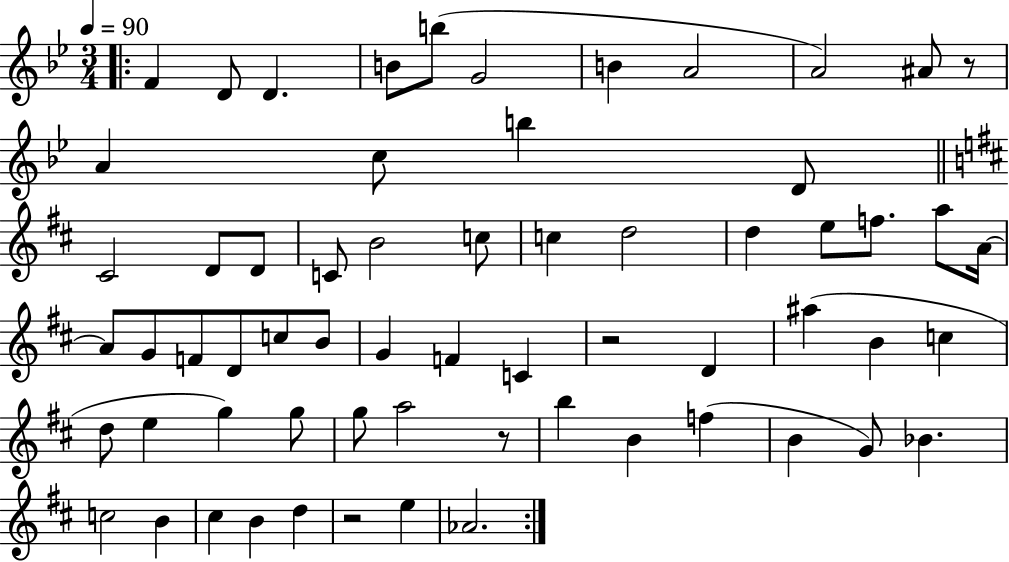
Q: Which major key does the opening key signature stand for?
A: Bb major